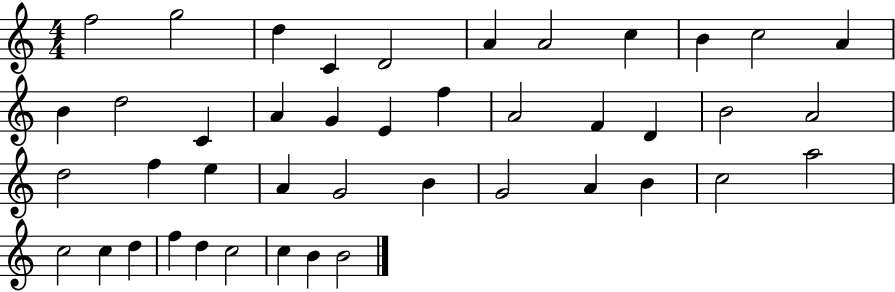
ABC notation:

X:1
T:
M:4/4
L:1/8
K:C
f4 g4 | d2 C2 D4 | A2 A4 c2 | B2 c4 A2 |
B2 d4 C2 | A2 G2 E2 f2 | A4 F2 D2 | B4 A4 |
d4 f2 e2 | A2 G4 B2 | G4 A2 B2 | c4 a4 |
c4 c2 d2 | f2 d2 c4 | c2 B2 B4 |]